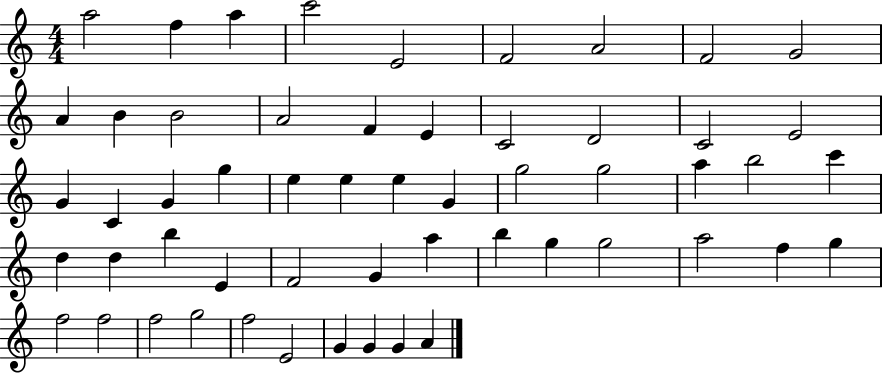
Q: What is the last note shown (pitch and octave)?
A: A4